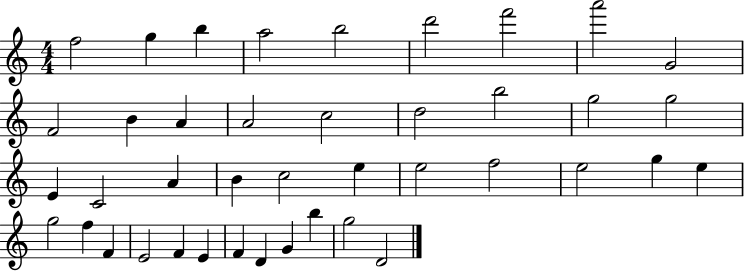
X:1
T:
M:4/4
L:1/8
K:C
f4 g2 b2 | a4 b4 | d'4 f'4 | a'4 G4 |
F4 B2 A2 | A4 c4 | d4 b4 | g4 g4 |
E2 C4 A2 | B2 c4 e2 | e4 f4 | e4 g2 e2 |
g4 f2 F2 | E4 F2 E2 | F2 D2 G2 b2 | g4 D4 |]